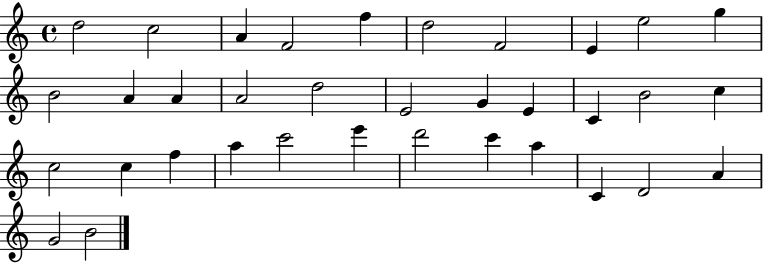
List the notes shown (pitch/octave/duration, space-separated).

D5/h C5/h A4/q F4/h F5/q D5/h F4/h E4/q E5/h G5/q B4/h A4/q A4/q A4/h D5/h E4/h G4/q E4/q C4/q B4/h C5/q C5/h C5/q F5/q A5/q C6/h E6/q D6/h C6/q A5/q C4/q D4/h A4/q G4/h B4/h